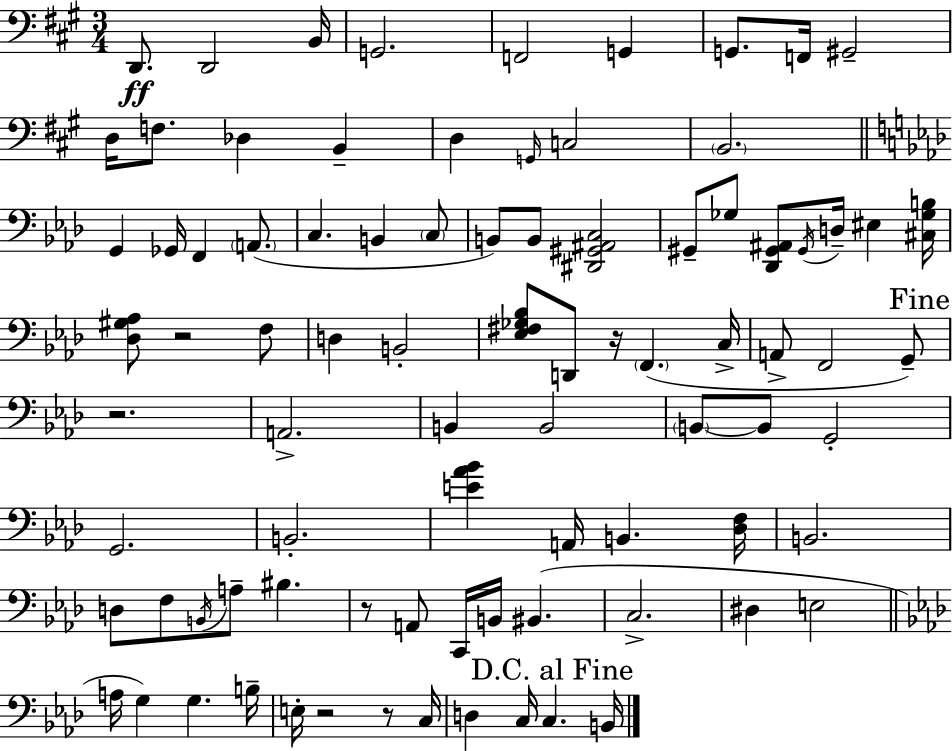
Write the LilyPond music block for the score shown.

{
  \clef bass
  \numericTimeSignature
  \time 3/4
  \key a \major
  d,8.\ff d,2 b,16 | g,2. | f,2 g,4 | g,8. f,16 gis,2-- | \break d16 f8. des4 b,4-- | d4 \grace { g,16 } c2 | \parenthesize b,2. | \bar "||" \break \key aes \major g,4 ges,16 f,4 \parenthesize a,8.( | c4. b,4 \parenthesize c8 | b,8) b,8 <dis, gis, ais, c>2 | gis,8-- ges8 <des, gis, ais,>8 \acciaccatura { gis,16 } d16-- eis4 <cis ges b>16 | \break <des gis aes>8 r2 f8 | d4 b,2-. | <ees fis ges bes>8 d,8 r16 \parenthesize f,4.( c16-> | a,8-> f,2 g,8--) | \break \once \override Score.RehearsalMark.break-visibility = #begin-of-line-invisible \once \override Score.RehearsalMark.self-alignment-X = #RIGHT \mark "Fine" r2. | a,2.-> | b,4 b,2 | \parenthesize b,8~ b,8 g,2-. | \break g,2. | b,2.-. | <e' aes' bes'>4 a,16 b,4. <des f>16 | b,2. | \break d8 f8 \acciaccatura { b,16 } a8-- bis4. | r8 a,8 c,16 b,16 bis,4.( | c2.-> | dis4 e2 | \break \bar "||" \break \key aes \major a16 g4) g4. b16-- | e16-. r2 r8 c16 | d4 c16 c4. b,16 | \once \override Score.RehearsalMark.break-visibility = #begin-of-line-invisible \once \override Score.RehearsalMark.self-alignment-X = #RIGHT \mark "D.C. al Fine" \bar "|."
}